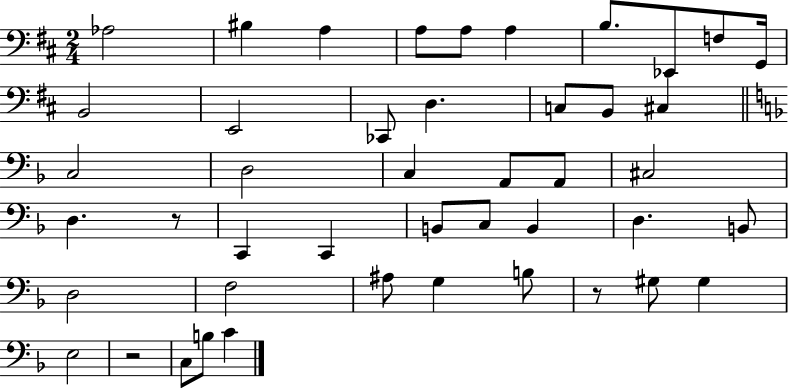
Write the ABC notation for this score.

X:1
T:
M:2/4
L:1/8
K:D clef=bass
_A,4 | ^B,2 A,2 | A, A, A,2 | B,3/2 _E,, =F, G,,/2 |
B,,4 | E,,4 | _C,, D,3 | =C, B,, ^C,2 ||
K:F clef=bass
C,4 | D,4 | C,2 A,, A,, | ^C,4 |
D,3 z | C,,2 C,,2 | =B,, C, =B,,2 | D,3 =B,, |
D,4 | F,4 | ^A, G,2 =B, | z ^G, ^G,2 |
E,4 | z4 | C, =B, C2 |]